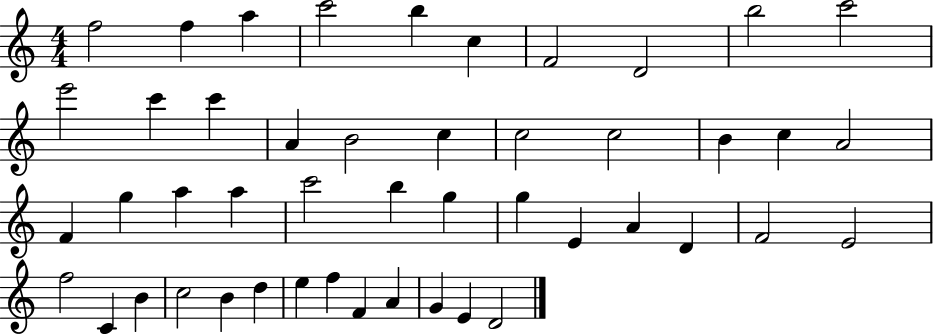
F5/h F5/q A5/q C6/h B5/q C5/q F4/h D4/h B5/h C6/h E6/h C6/q C6/q A4/q B4/h C5/q C5/h C5/h B4/q C5/q A4/h F4/q G5/q A5/q A5/q C6/h B5/q G5/q G5/q E4/q A4/q D4/q F4/h E4/h F5/h C4/q B4/q C5/h B4/q D5/q E5/q F5/q F4/q A4/q G4/q E4/q D4/h